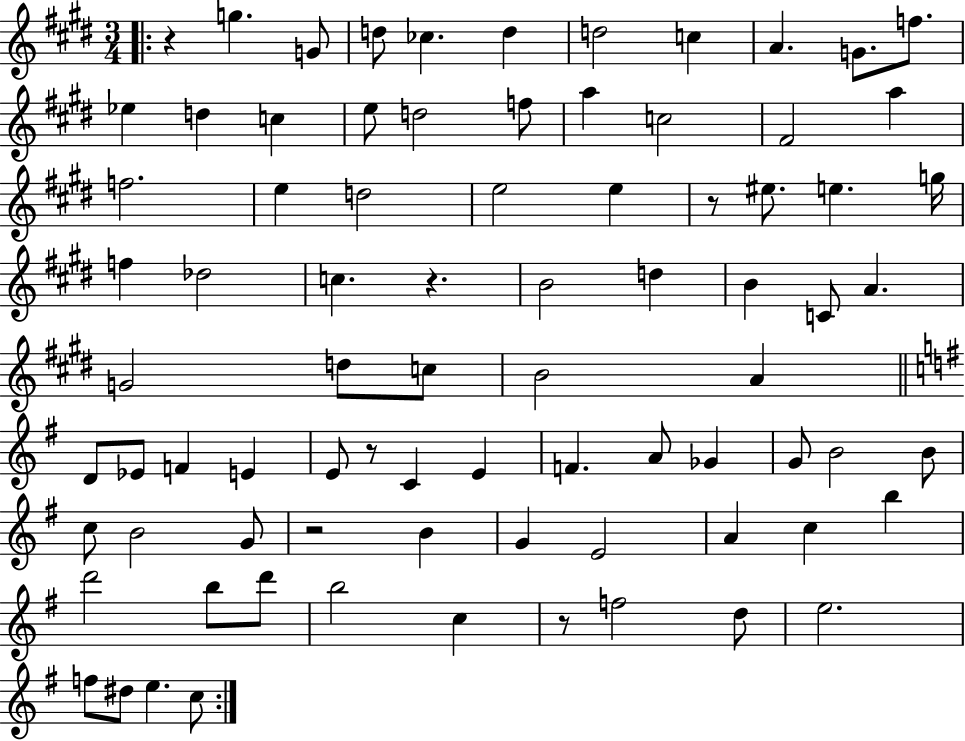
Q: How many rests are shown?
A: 6